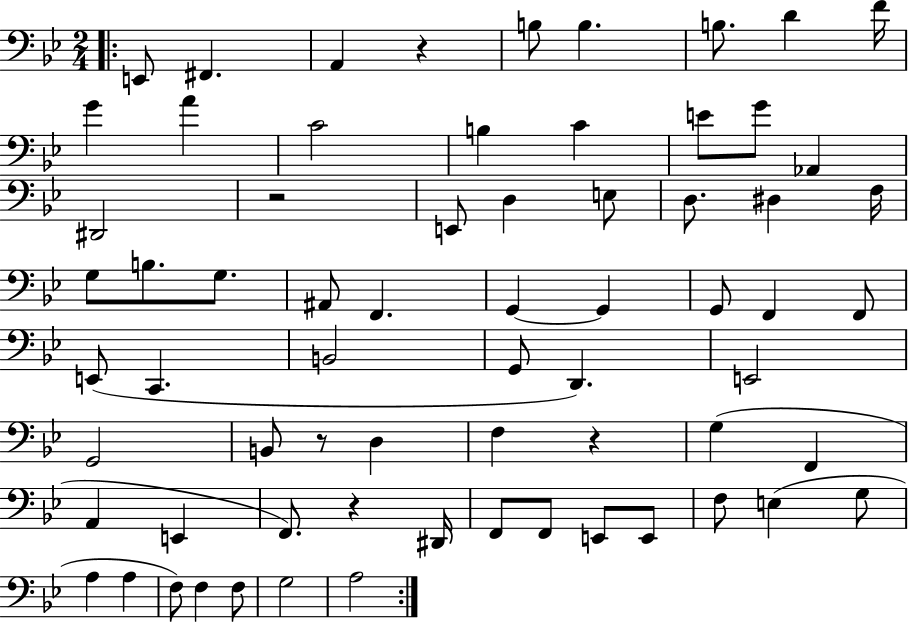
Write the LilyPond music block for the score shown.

{
  \clef bass
  \numericTimeSignature
  \time 2/4
  \key bes \major
  \repeat volta 2 { \bar ".|:" e,8 fis,4. | a,4 r4 | b8 b4. | b8. d'4 f'16 | \break g'4 a'4 | c'2 | b4 c'4 | e'8 g'8 aes,4 | \break dis,2 | r2 | e,8 d4 e8 | d8. dis4 f16 | \break g8 b8. g8. | ais,8 f,4. | g,4~ g,4 | g,8 f,4 f,8 | \break e,8( c,4. | b,2 | g,8 d,4.) | e,2 | \break g,2 | b,8 r8 d4 | f4 r4 | g4( f,4 | \break a,4 e,4 | f,8.) r4 dis,16 | f,8 f,8 e,8 e,8 | f8 e4( g8 | \break a4 a4 | f8) f4 f8 | g2 | a2 | \break }
}